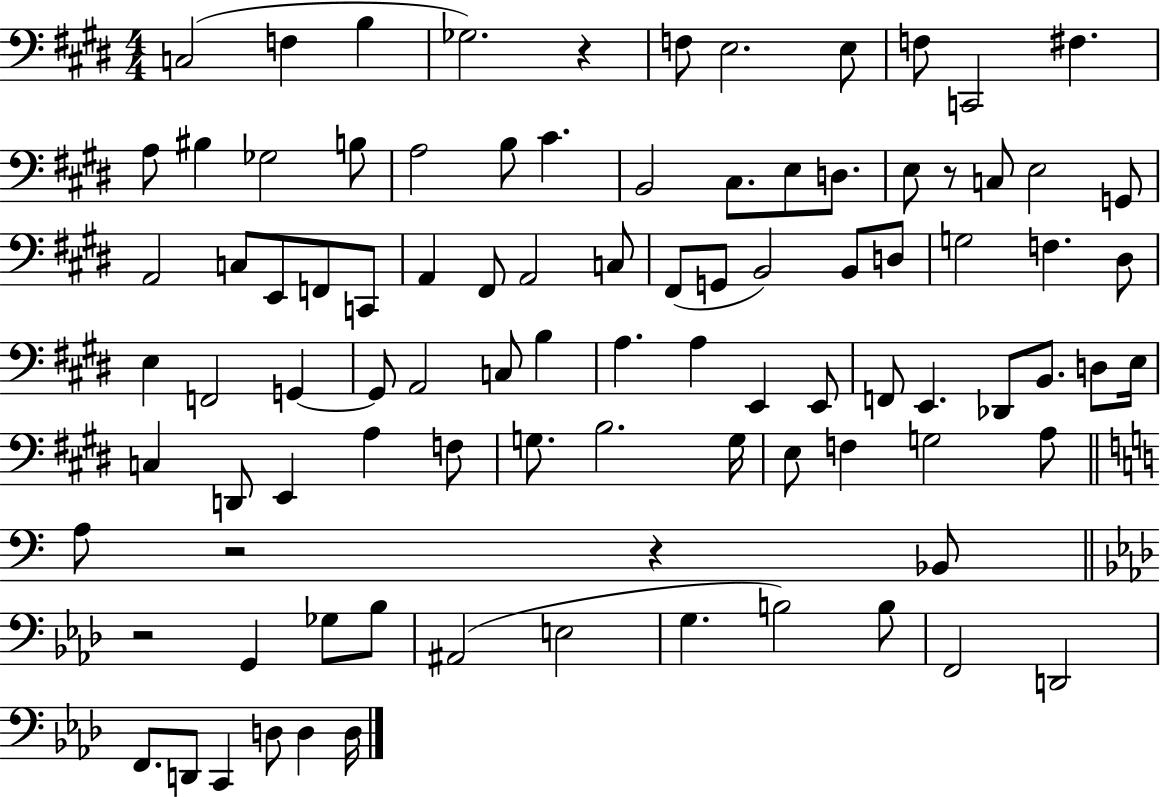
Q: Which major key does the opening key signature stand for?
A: E major